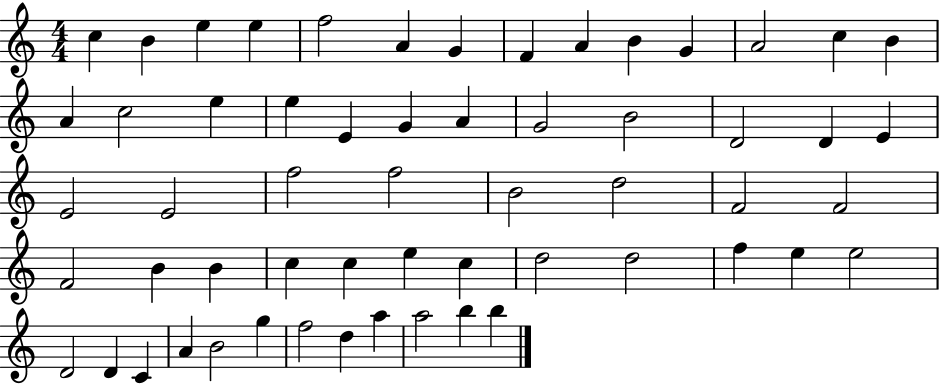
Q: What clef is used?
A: treble